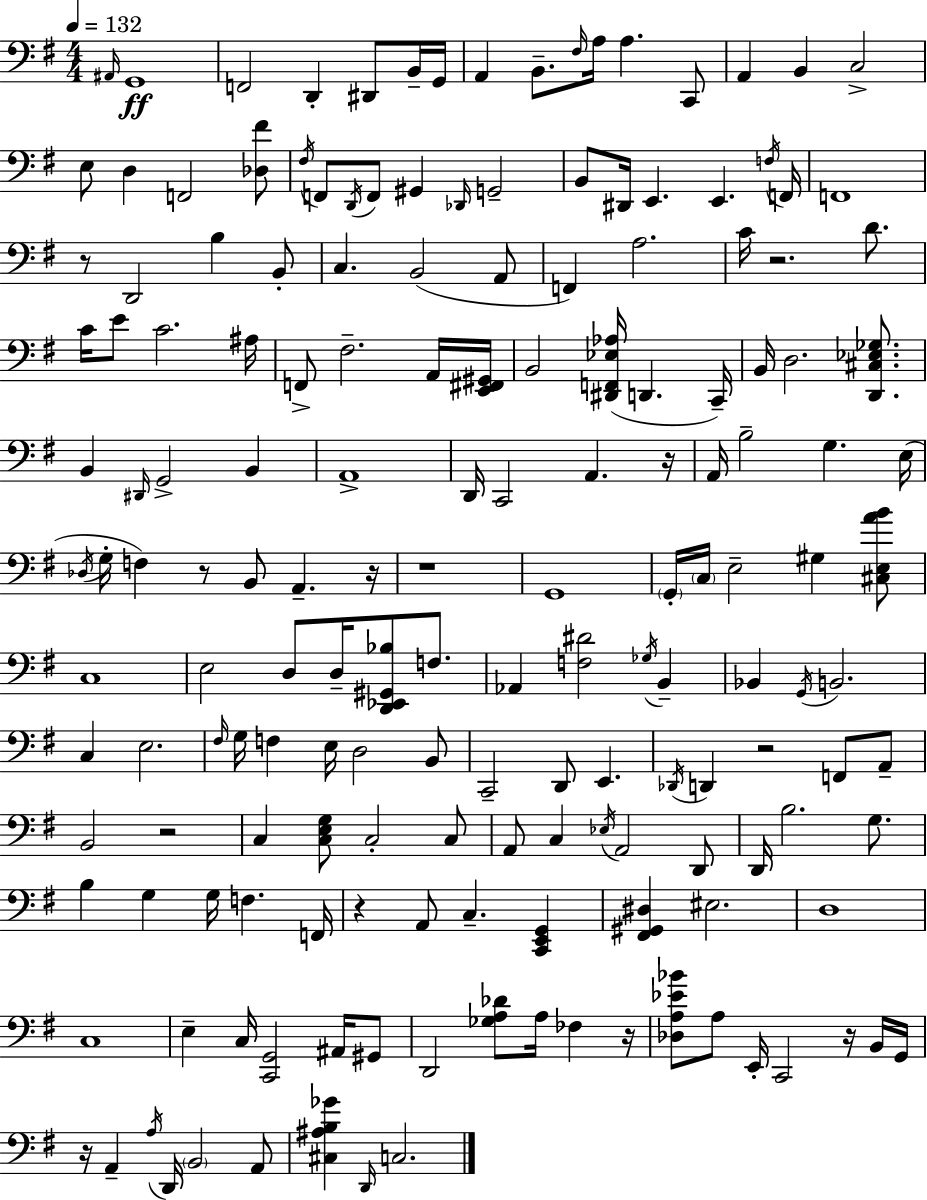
{A#2/s} G2/w F2/h D2/q D#2/e B2/s G2/s A2/q B2/e. {F#3/s} A3/s A3/q. C2/e A2/q B2/q C3/h E3/e D3/q F2/h [Db3,F#4]/e {F#3/s} F2/e {D2/s} F2/e G#2/q {Db2/s} G2/h B2/e D#2/s E2/q. E2/q. {F3/s} F2/s F2/w R/e D2/h B3/q B2/e C3/q. B2/h A2/e F2/q A3/h. C4/s R/h. D4/e. C4/s E4/e C4/h. A#3/s F2/e F#3/h. A2/s [E2,F#2,G#2]/s B2/h [D#2,F2,Eb3,Ab3]/s D2/q. C2/s B2/s D3/h. [D2,C#3,Eb3,Gb3]/e. B2/q {D#2/s} G2/h B2/q A2/w D2/s C2/h A2/q. R/s A2/s B3/h G3/q. E3/s {Db3/s} G3/s F3/q R/e B2/e A2/q. R/s R/w G2/w G2/s C3/s E3/h G#3/q [C#3,E3,A4,B4]/e C3/w E3/h D3/e D3/s [D2,Eb2,G#2,Bb3]/e F3/e. Ab2/q [F3,D#4]/h {Gb3/s} B2/q Bb2/q {G2/s} B2/h. C3/q E3/h. {F#3/s} G3/s F3/q E3/s D3/h B2/e C2/h D2/e E2/q. {Db2/s} D2/q R/h F2/e A2/e B2/h R/h C3/q [C3,E3,G3]/e C3/h C3/e A2/e C3/q {Eb3/s} A2/h D2/e D2/s B3/h. G3/e. B3/q G3/q G3/s F3/q. F2/s R/q A2/e C3/q. [C2,E2,G2]/q [F#2,G#2,D#3]/q E#3/h. D3/w C3/w E3/q C3/s [C2,G2]/h A#2/s G#2/e D2/h [Gb3,A3,Db4]/e A3/s Fb3/q R/s [Db3,A3,Eb4,Bb4]/e A3/e E2/s C2/h R/s B2/s G2/s R/s A2/q {A3/s} D2/s B2/h A2/e [C#3,A#3,B3,Gb4]/q {D2/s} C3/h.